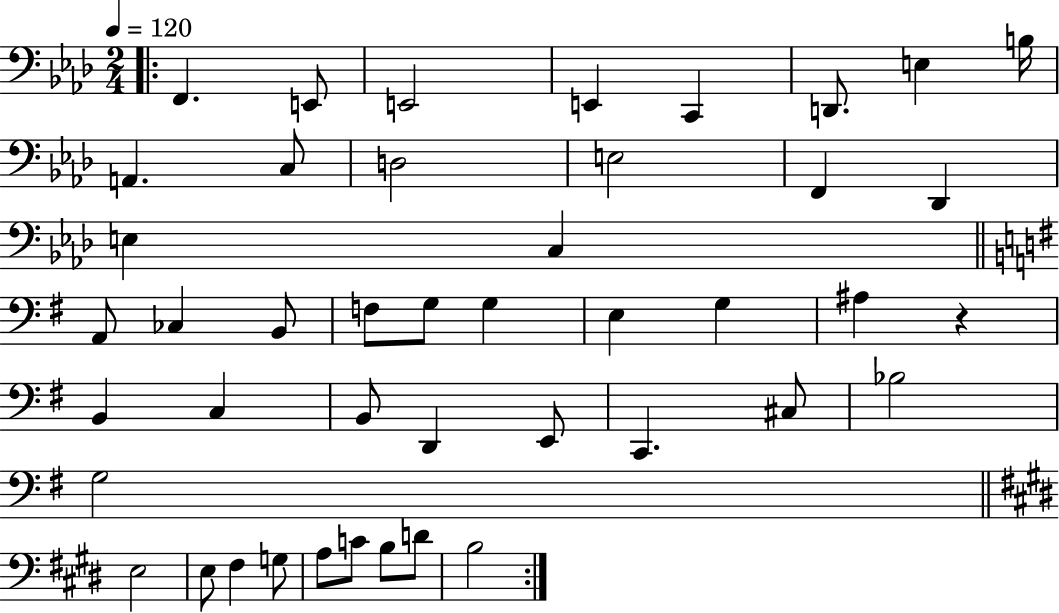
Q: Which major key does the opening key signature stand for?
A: Ab major